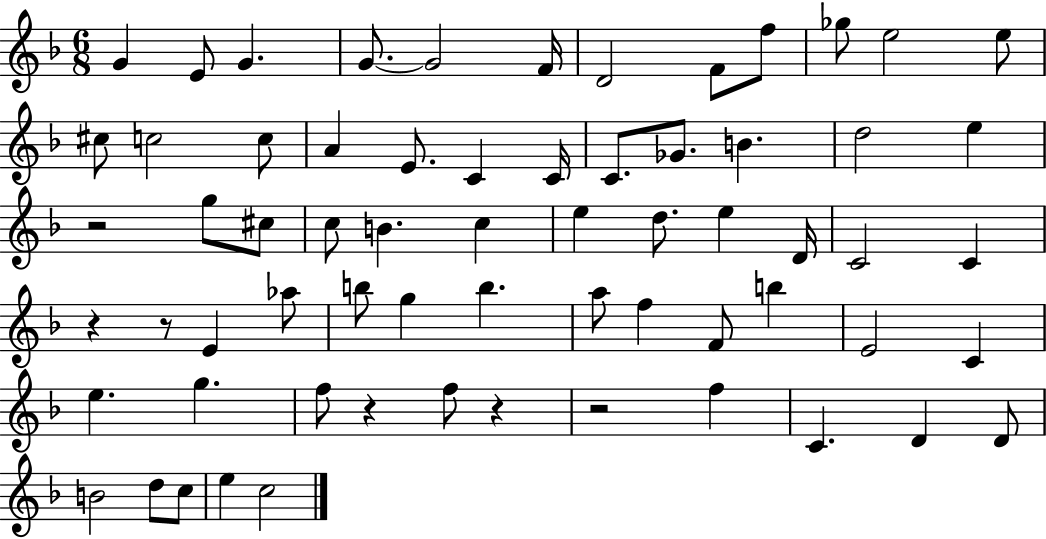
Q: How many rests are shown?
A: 6